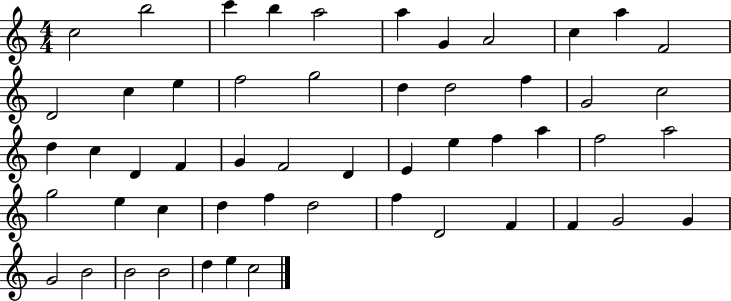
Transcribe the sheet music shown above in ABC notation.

X:1
T:
M:4/4
L:1/8
K:C
c4 b4 | c'2 b2 a4 | a2 G2 A4 | c2 a2 F4 |
D4 c2 e2 | f4 g4 | d2 d4 f2 | G4 c4 |
d2 c2 D2 F2 | G2 F4 D2 | E2 e2 f2 a2 | f4 a4 |
g4 e2 c2 | d2 f2 d4 | f2 D4 F2 | F2 G4 G2 |
G4 B4 | B4 B4 | d2 e2 c4 |]